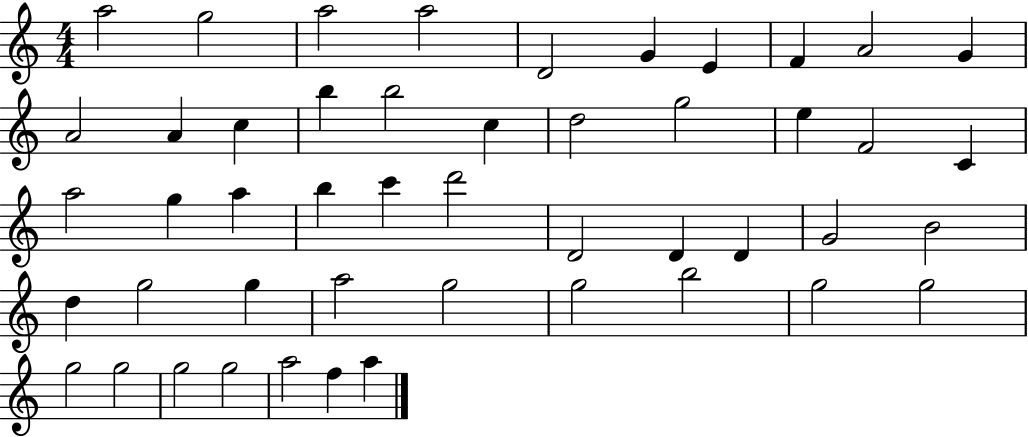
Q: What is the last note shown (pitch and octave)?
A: A5